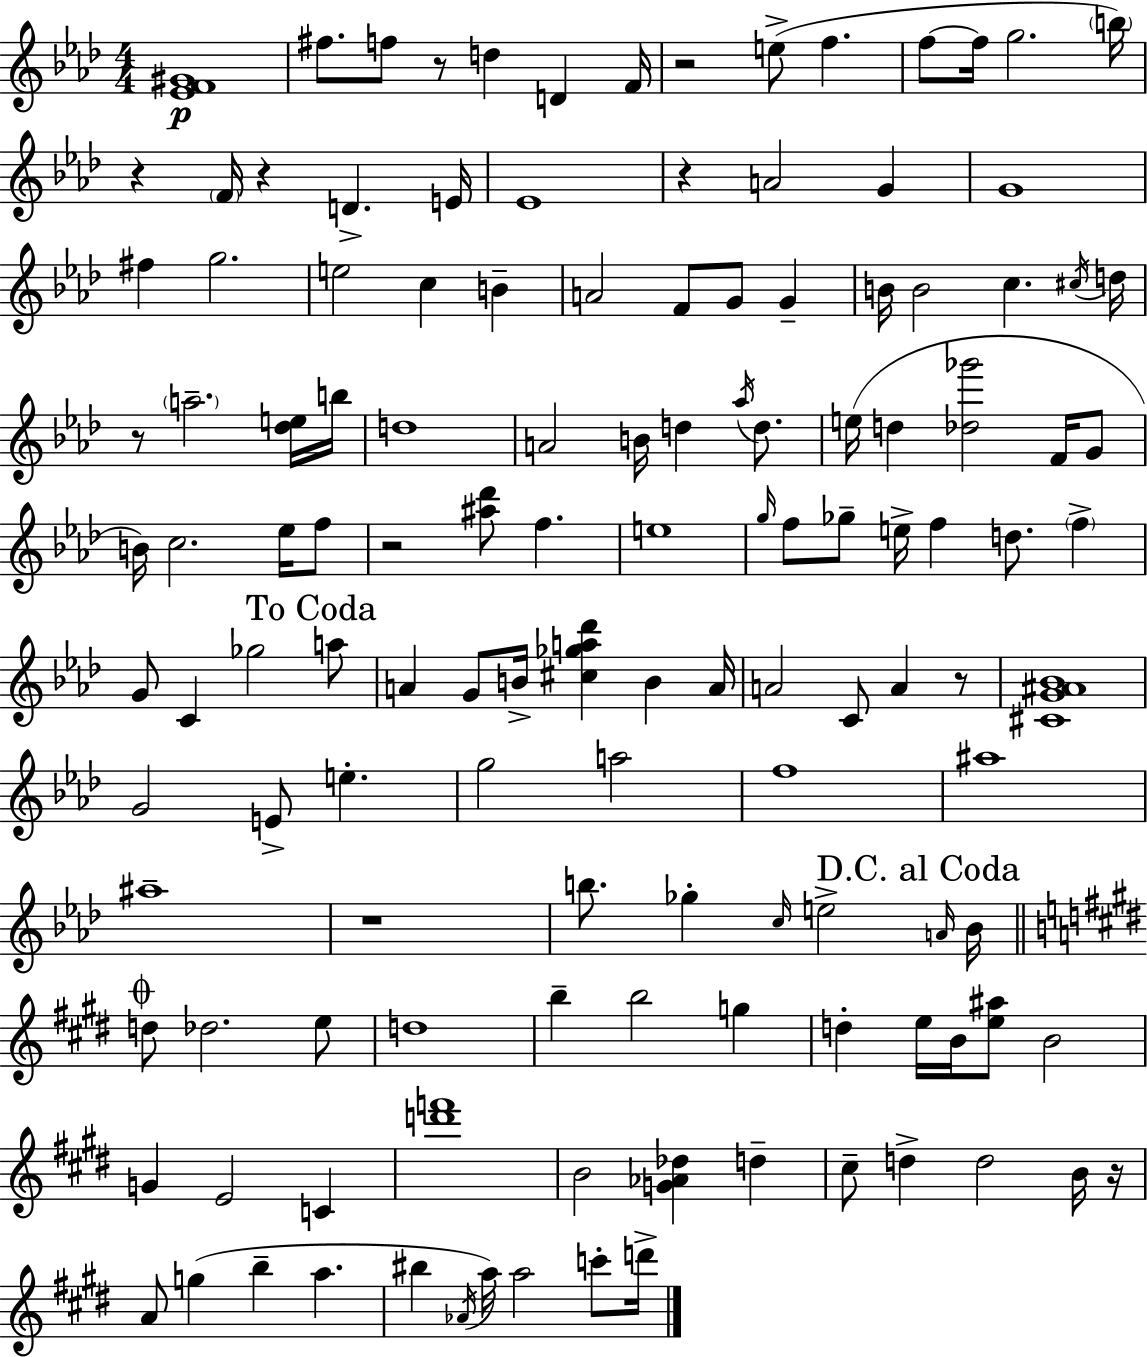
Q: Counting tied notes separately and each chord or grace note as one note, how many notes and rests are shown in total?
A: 132